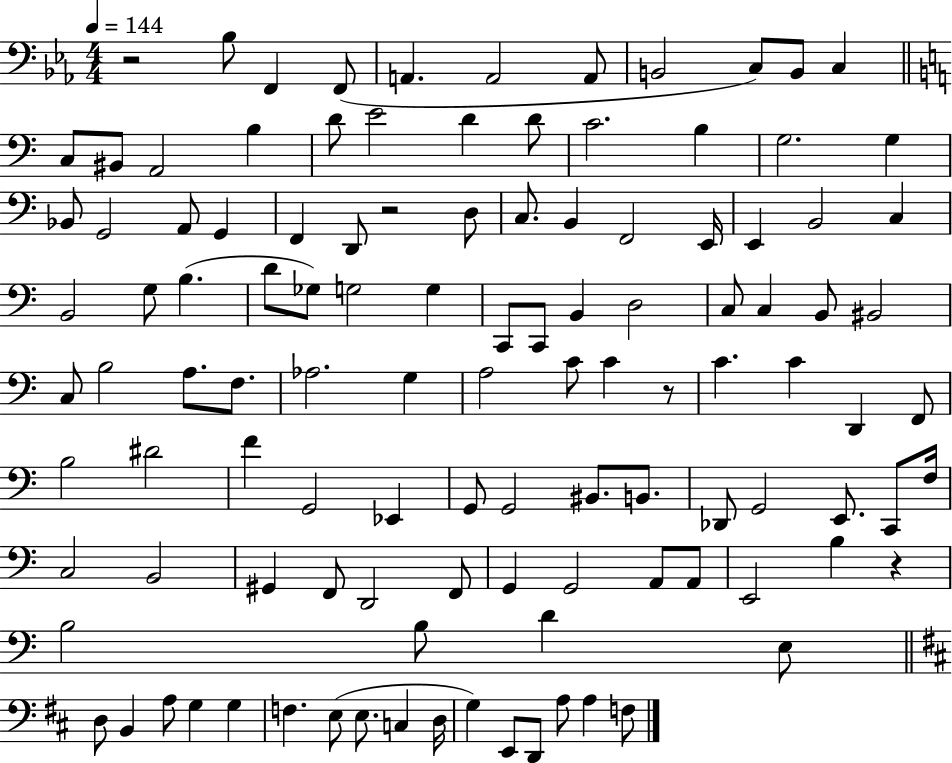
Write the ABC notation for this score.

X:1
T:
M:4/4
L:1/8
Q:1/4=144
K:Eb clef=bass
z4 B, F,,2 (F,, | =A,,3 =A,,4 =A,, | =B,,4 C,) =B,, C,2 ||
K:C clef=bass
C, ^B,, A,,4 =B,2 | D E4 D2 D | C6 B,2 | G,6 G,2 |
_B,, G,,4 A,, G,,2 | F,,2 D,, z4 D, | C,3/2 B,,2 F,,4 E,,/2 | E,,2 B,,4 C,2 |
B,,4 G, (B,3 | D _G,) =G,4 =G,2 | C,, C,, B,,2 D,4 | C, C,2 B,, ^B,,4 |
C, B,4 A,3/2 F,3/2 | _A,6 G,2 | A,4 C C2 z | C3 C2 D,,2 F,, |
B,4 ^D4 | F2 G,,4 _E,,2 | G,, G,,4 ^B,,3/2 =B,,3/2 | _D,, G,,4 E,,3/2 C,, F,/2 |
C,4 B,,4 | ^G,,2 F,, D,,4 F,, | G,,2 G,,4 A,, A,, | E,,4 B,2 z2 |
B,4 B, D2 E, ||
K:D clef=bass
D, B,,2 A, G,2 G,2 | =F,3 (E, E,3/2 =C,2 D,/2 | G,2) E,, D,, A, A,2 =F, |]